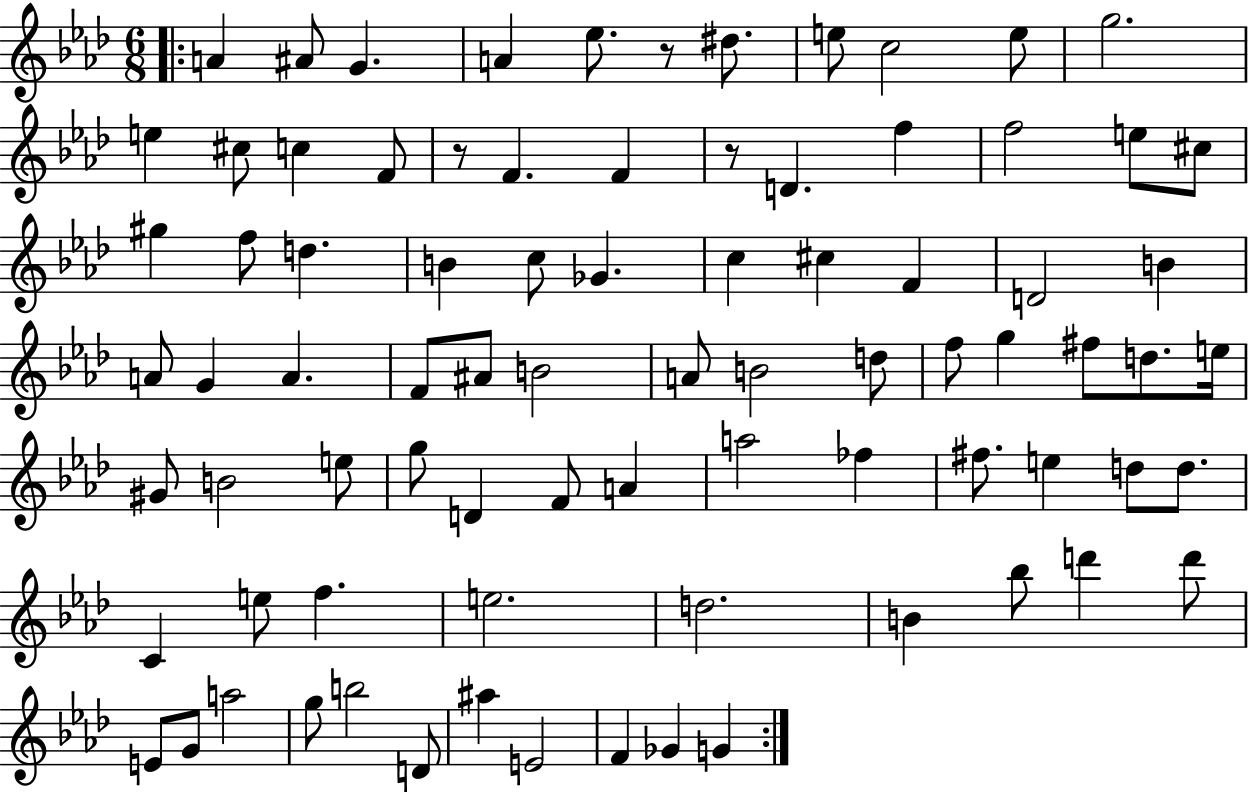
X:1
T:
M:6/8
L:1/8
K:Ab
|: =A2 ^A G3 | =A2 e3/2 z ^d3/2 | =e c4 =e | g6 |
=e2 ^c =c2 F | z F3 F2 | z =D3 f2 | f4 =e ^c |
^g2 f =d3 | =B2 c _G3 | c2 ^c2 F2 | =D4 =B2 |
=A G2 =A3 | F ^A =B4 | =A =B4 =d | f g2 ^f =d3/2 =e/2 |
^G =B4 =e | g =D2 F =A2 | =a4 _f2 | ^f3/2 =e2 =d =d3/2 |
C2 =e f3 | =e6 | =d6 | =B2 _b =d'2 =d' |
=E G =a4 | g =b4 =D | ^a2 =E4 | F2 _G2 =G2 :|